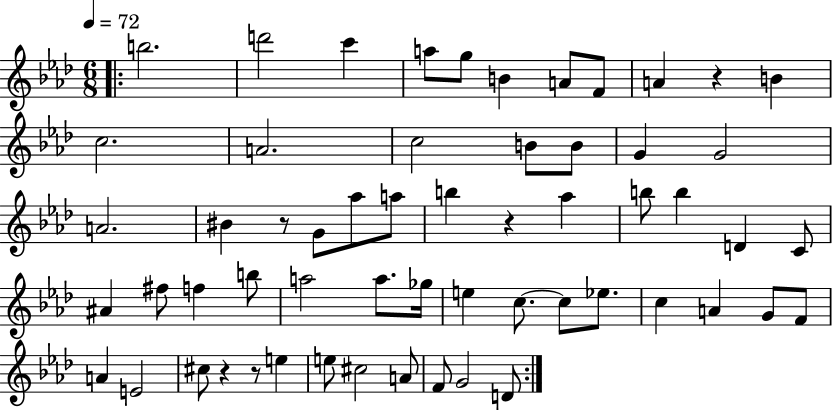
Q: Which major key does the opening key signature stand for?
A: Ab major